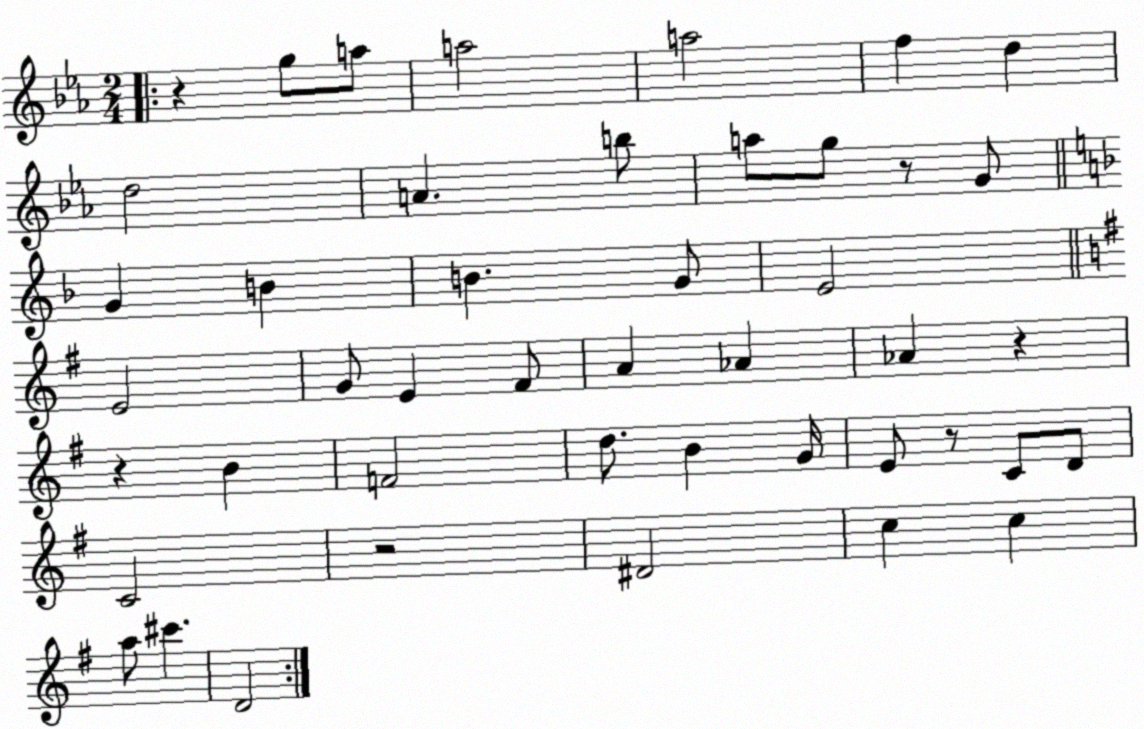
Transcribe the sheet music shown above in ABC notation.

X:1
T:
M:2/4
L:1/8
K:Eb
|: z2 g =a | =a4 | =a4 | f2 d2 |
d4 | =A3 =b | =a g z G ||
K:F
G2 =B2 | =B3 G | E4 ||
K:Em
E4 | G E2 F | A2 _A2 | _A2 z2 |
z2 B2 | =F4 | d3/2 B2 G/2 | E z C D |
C4 | z4 | ^D4 | c2 c2 |
a ^c'3 | D4 :|